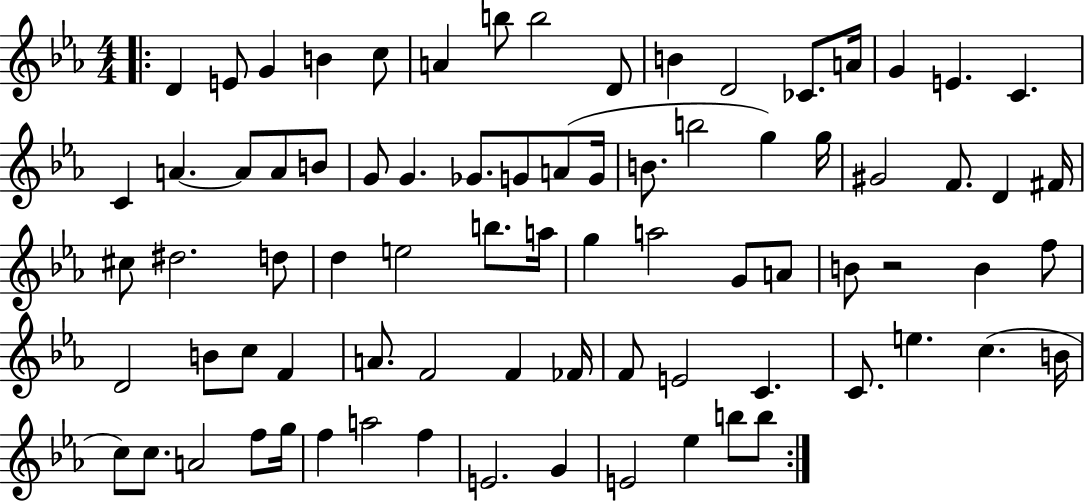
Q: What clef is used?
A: treble